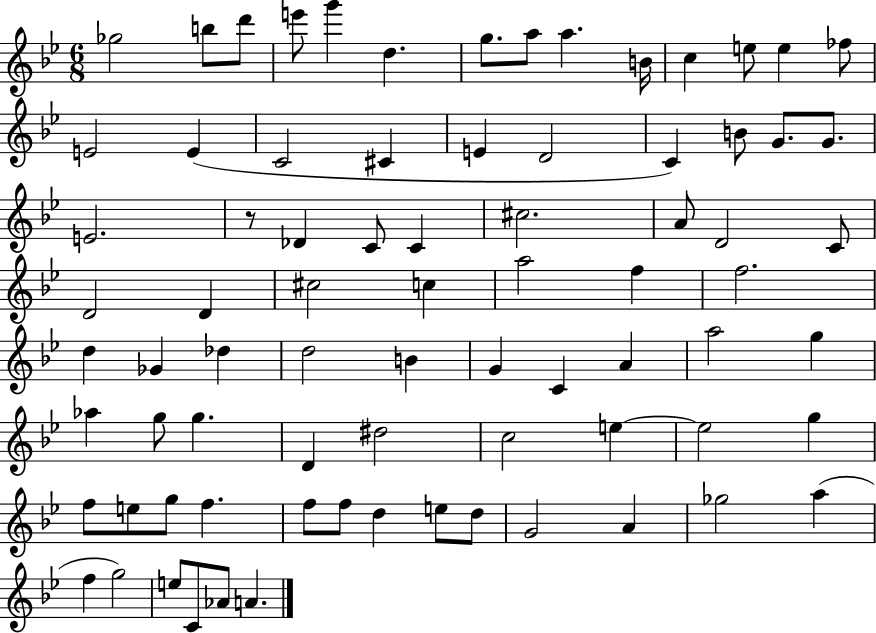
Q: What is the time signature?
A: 6/8